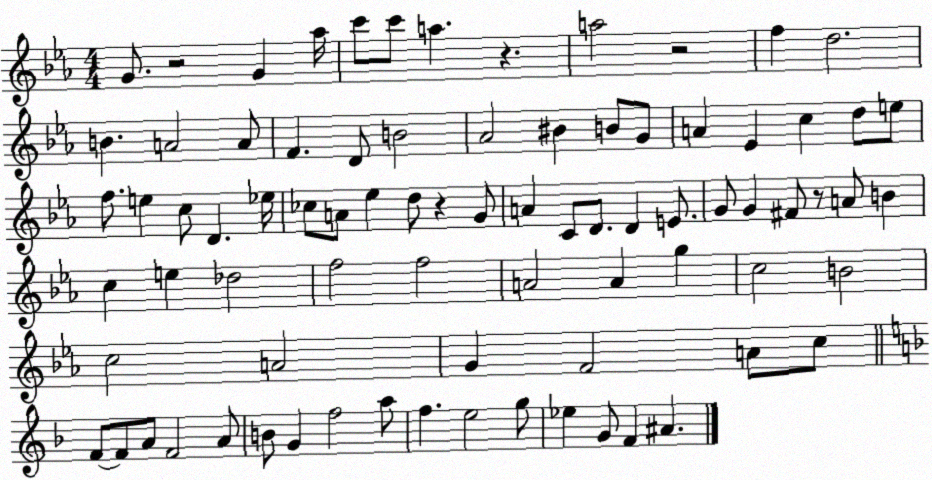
X:1
T:
M:4/4
L:1/8
K:Eb
G3/2 z4 G2 a/2 | c' c' =a3 z3 | =a4 z4 | f2 d6 |
=B3 =A4 =A | F3 D =B4 | A4 ^B2 =B G | =A2 E2 c2 d =e |
f3/2 =e2 c D3 _e/2 | _c =A e2 d z2 G | =A2 C D3/2 D2 =E3/2 | G G2 ^F z =A =B2 |
c2 =e2 _d4 | f4 f4 | =A4 =A2 g2 | c4 =B4 |
c4 =A4 | G2 F4 =A c ||
K:Dm
F- F A F4 A | =B G2 f4 a | f3 e4 g | _e2 G F2 ^A3 |]